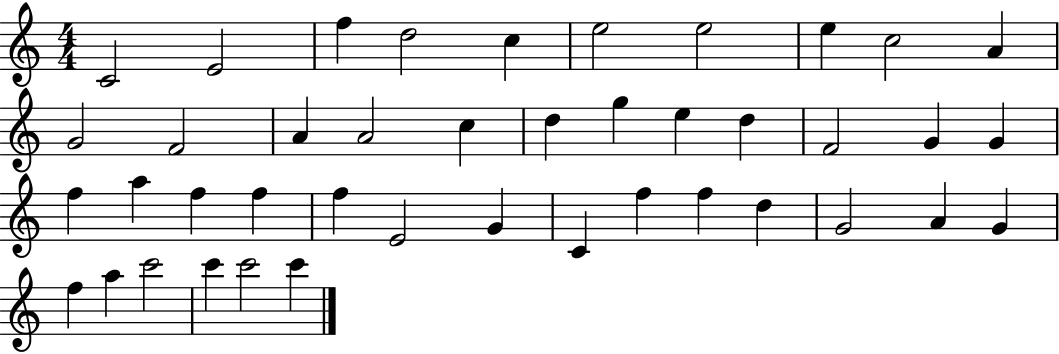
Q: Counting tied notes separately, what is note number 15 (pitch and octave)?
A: C5